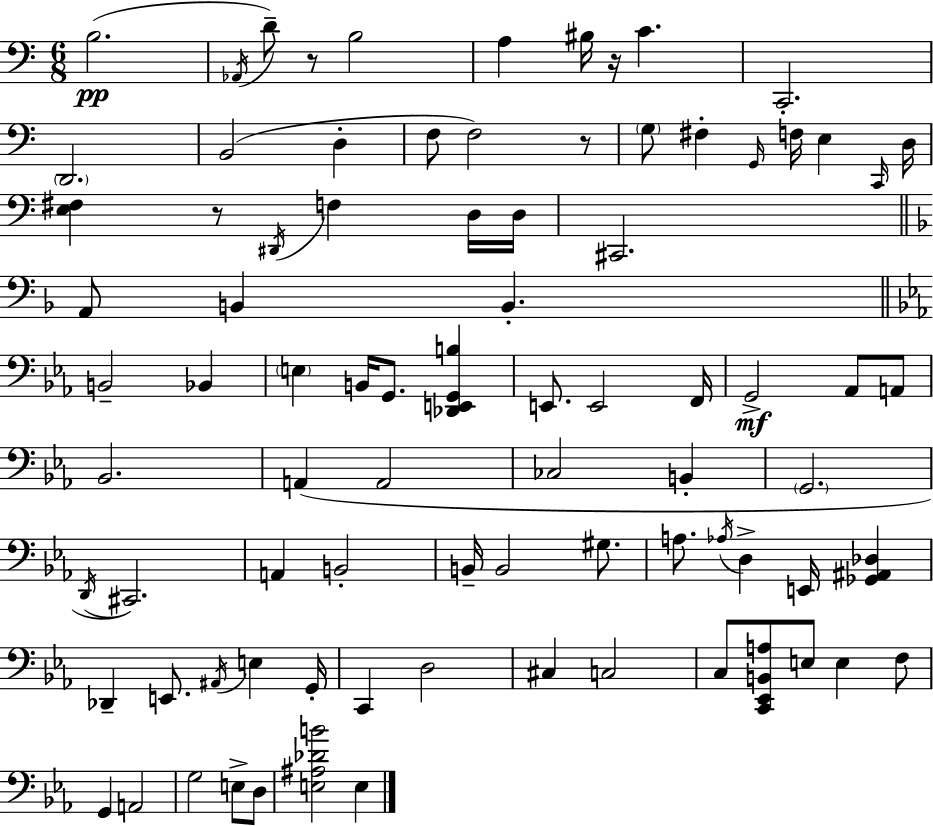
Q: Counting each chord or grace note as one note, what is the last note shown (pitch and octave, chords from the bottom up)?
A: E3